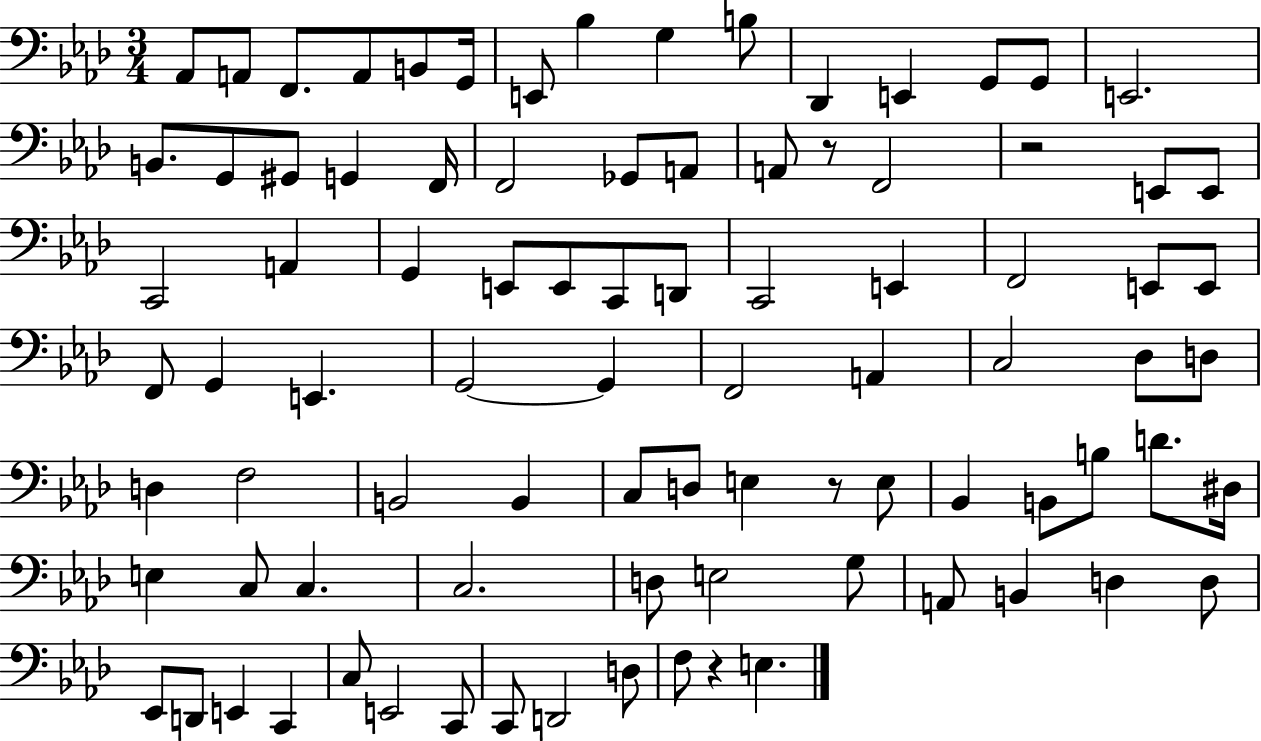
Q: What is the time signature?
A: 3/4